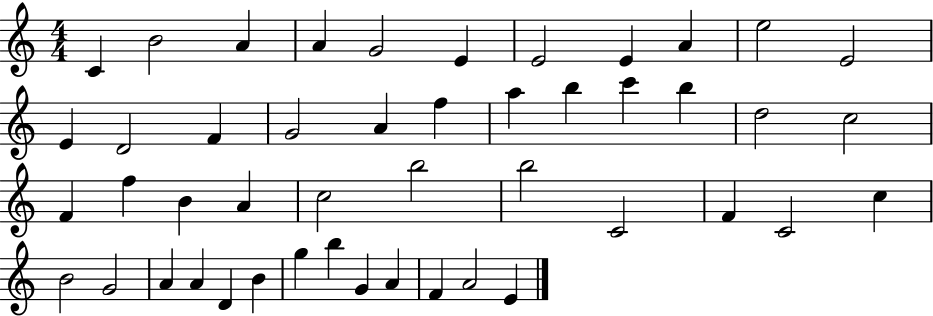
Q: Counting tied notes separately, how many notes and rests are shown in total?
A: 47